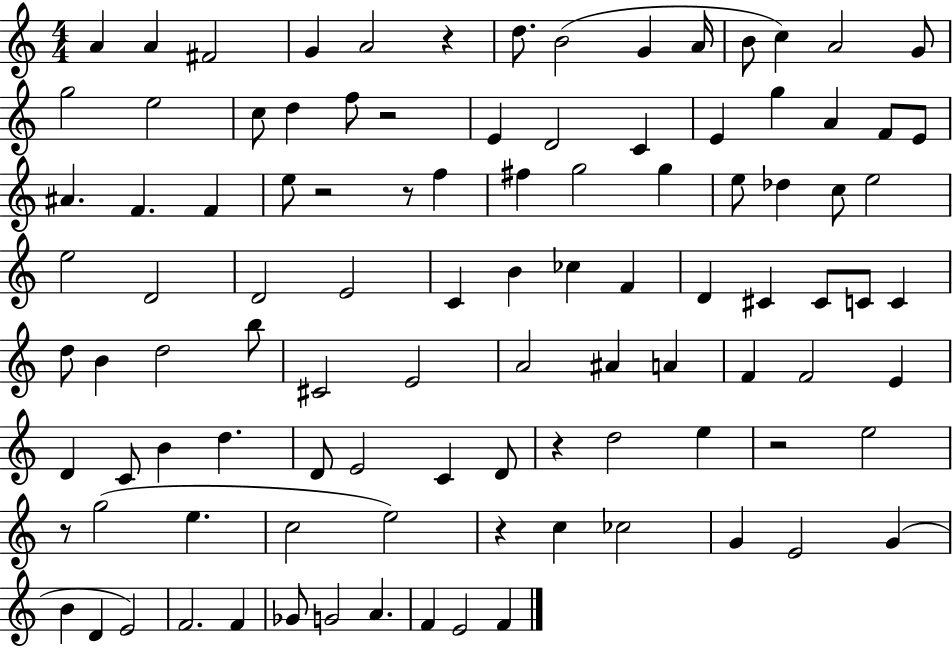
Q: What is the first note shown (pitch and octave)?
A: A4